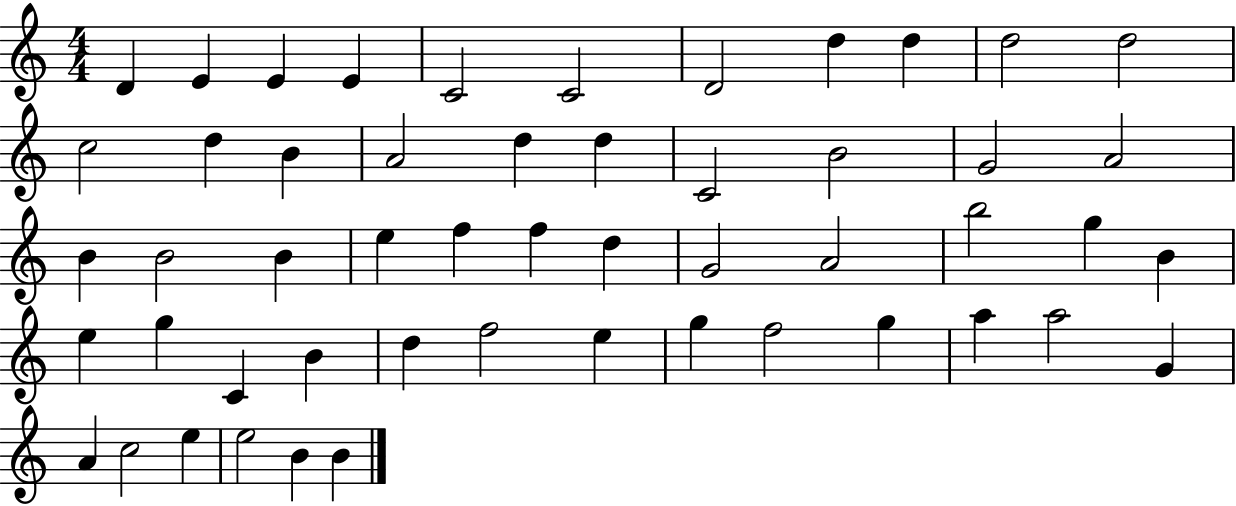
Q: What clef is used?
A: treble